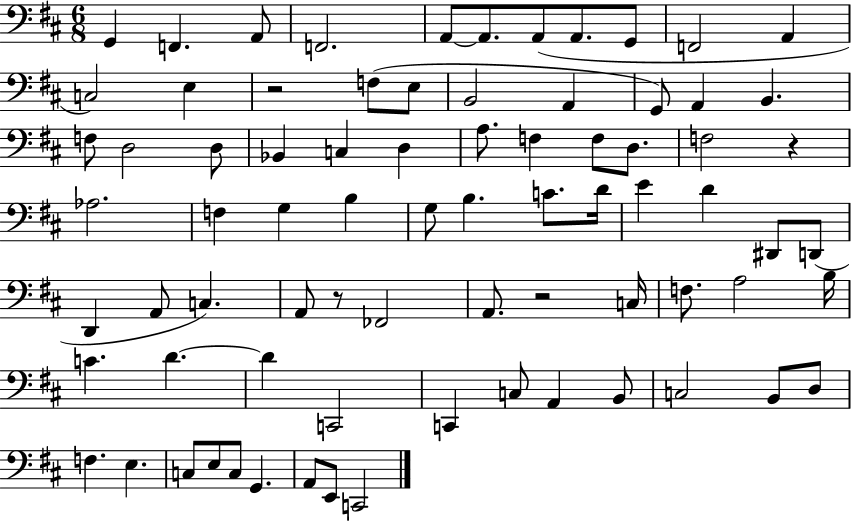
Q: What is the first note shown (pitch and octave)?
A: G2